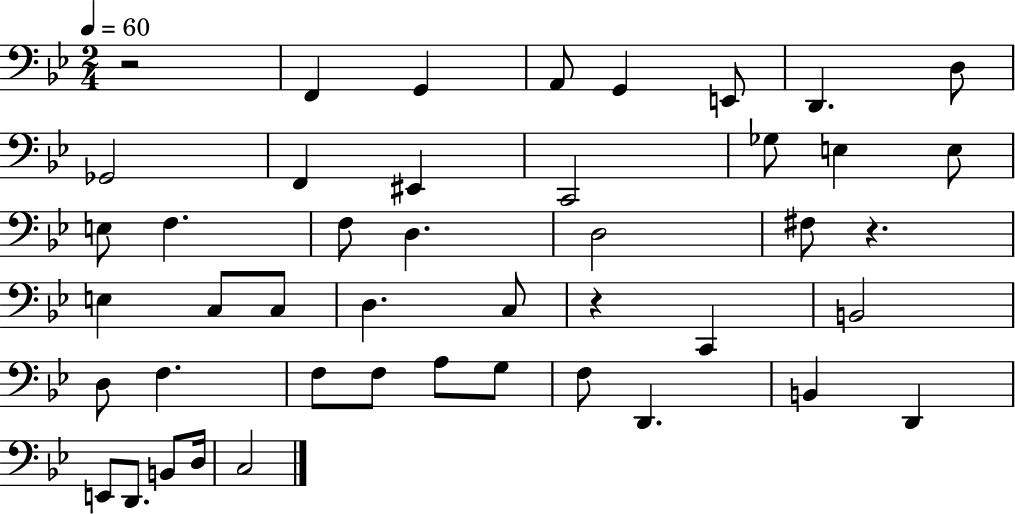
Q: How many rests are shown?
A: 3